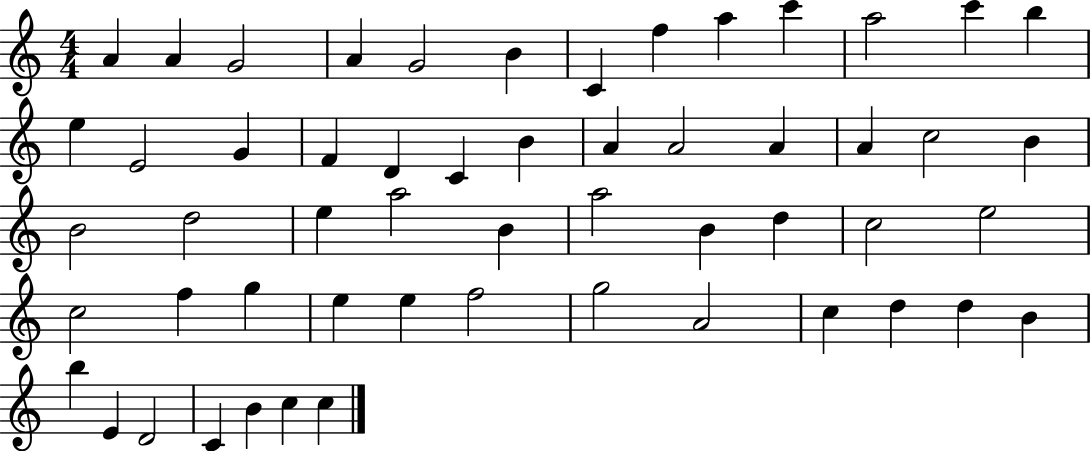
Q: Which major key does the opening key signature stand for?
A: C major